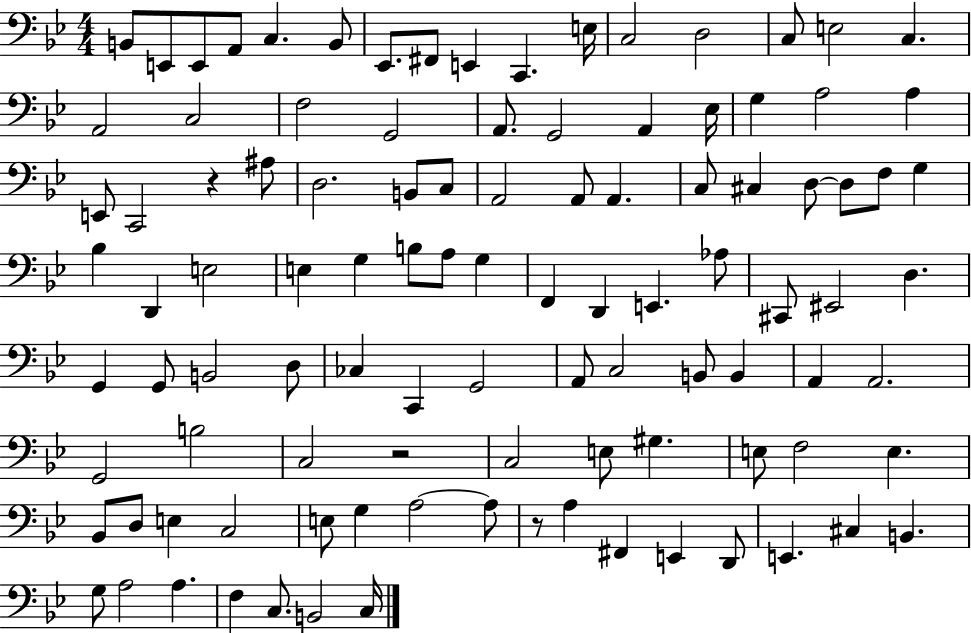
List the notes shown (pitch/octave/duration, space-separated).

B2/e E2/e E2/e A2/e C3/q. B2/e Eb2/e. F#2/e E2/q C2/q. E3/s C3/h D3/h C3/e E3/h C3/q. A2/h C3/h F3/h G2/h A2/e. G2/h A2/q Eb3/s G3/q A3/h A3/q E2/e C2/h R/q A#3/e D3/h. B2/e C3/e A2/h A2/e A2/q. C3/e C#3/q D3/e D3/e F3/e G3/q Bb3/q D2/q E3/h E3/q G3/q B3/e A3/e G3/q F2/q D2/q E2/q. Ab3/e C#2/e E#2/h D3/q. G2/q G2/e B2/h D3/e Cb3/q C2/q G2/h A2/e C3/h B2/e B2/q A2/q A2/h. G2/h B3/h C3/h R/h C3/h E3/e G#3/q. E3/e F3/h E3/q. Bb2/e D3/e E3/q C3/h E3/e G3/q A3/h A3/e R/e A3/q F#2/q E2/q D2/e E2/q. C#3/q B2/q. G3/e A3/h A3/q. F3/q C3/e. B2/h C3/s